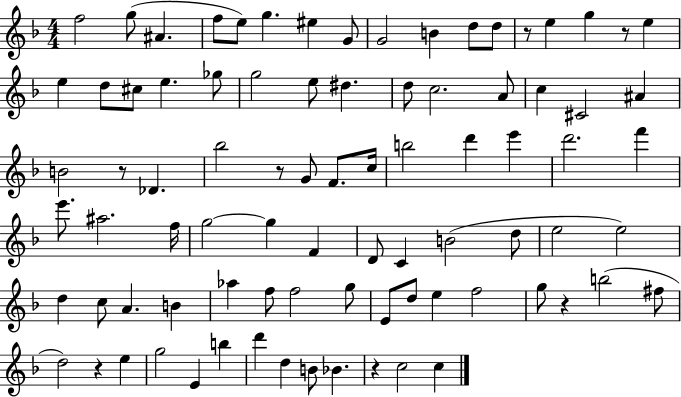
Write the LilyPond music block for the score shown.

{
  \clef treble
  \numericTimeSignature
  \time 4/4
  \key f \major
  f''2 g''8( ais'4. | f''8 e''8) g''4. eis''4 g'8 | g'2 b'4 d''8 d''8 | r8 e''4 g''4 r8 e''4 | \break e''4 d''8 cis''8 e''4. ges''8 | g''2 e''8 dis''4. | d''8 c''2. a'8 | c''4 cis'2 ais'4 | \break b'2 r8 des'4. | bes''2 r8 g'8 f'8. c''16 | b''2 d'''4 e'''4 | d'''2. f'''4 | \break e'''8. ais''2. f''16 | g''2~ g''4 f'4 | d'8 c'4 b'2( d''8 | e''2 e''2) | \break d''4 c''8 a'4. b'4 | aes''4 f''8 f''2 g''8 | e'8 d''8 e''4 f''2 | g''8 r4 b''2( fis''8 | \break d''2) r4 e''4 | g''2 e'4 b''4 | d'''4 d''4 b'8 bes'4. | r4 c''2 c''4 | \break \bar "|."
}